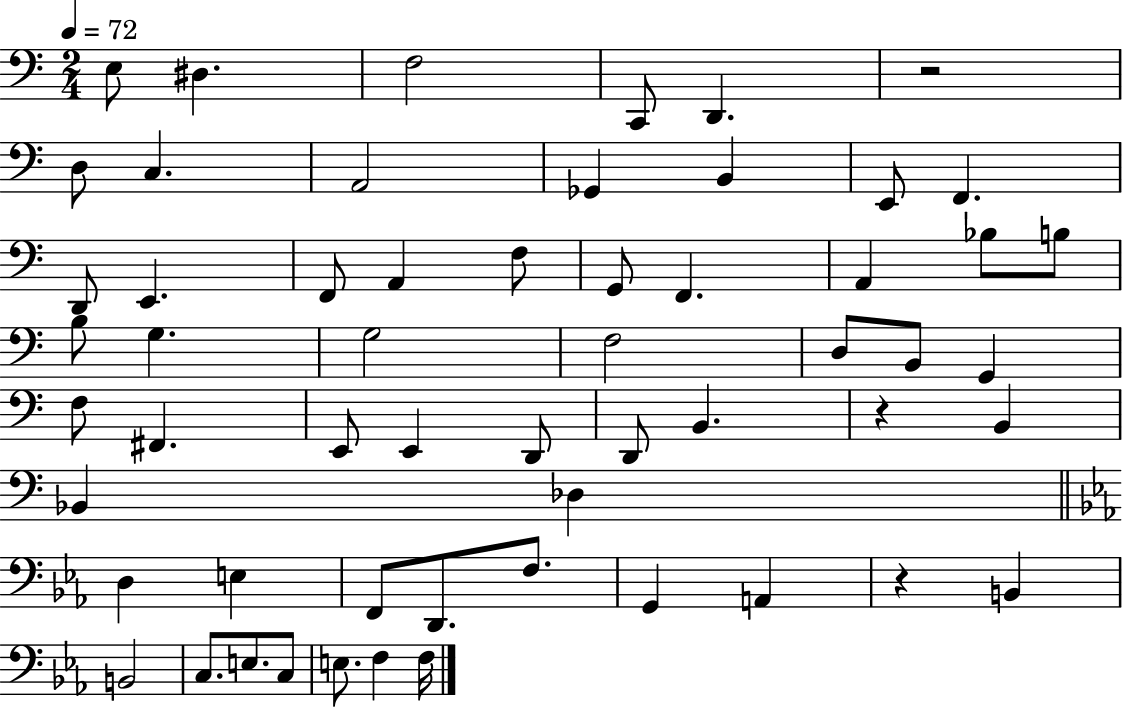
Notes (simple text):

E3/e D#3/q. F3/h C2/e D2/q. R/h D3/e C3/q. A2/h Gb2/q B2/q E2/e F2/q. D2/e E2/q. F2/e A2/q F3/e G2/e F2/q. A2/q Bb3/e B3/e B3/e G3/q. G3/h F3/h D3/e B2/e G2/q F3/e F#2/q. E2/e E2/q D2/e D2/e B2/q. R/q B2/q Bb2/q Db3/q D3/q E3/q F2/e D2/e. F3/e. G2/q A2/q R/q B2/q B2/h C3/e. E3/e. C3/e E3/e. F3/q F3/s